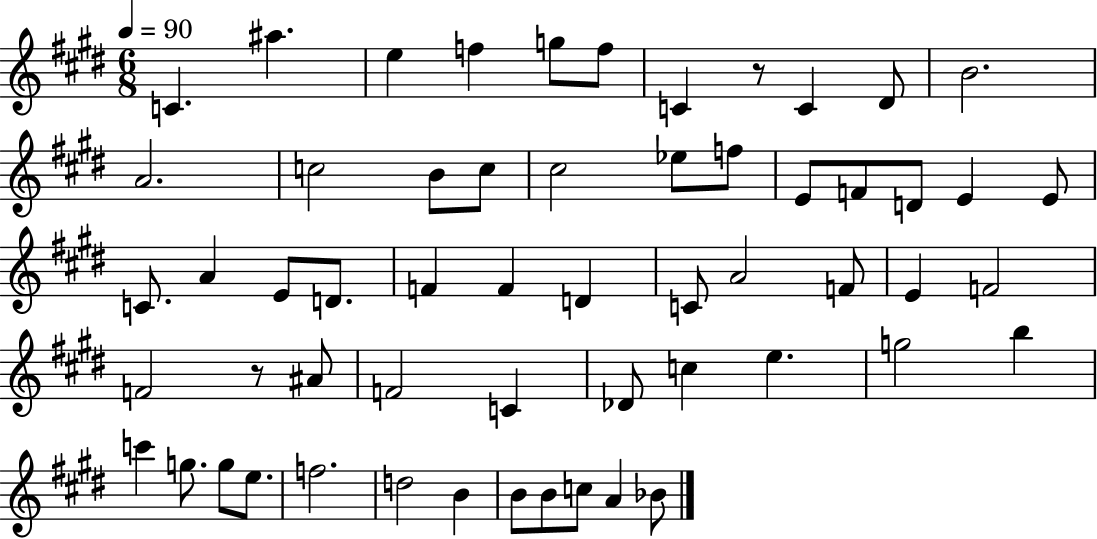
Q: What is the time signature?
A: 6/8